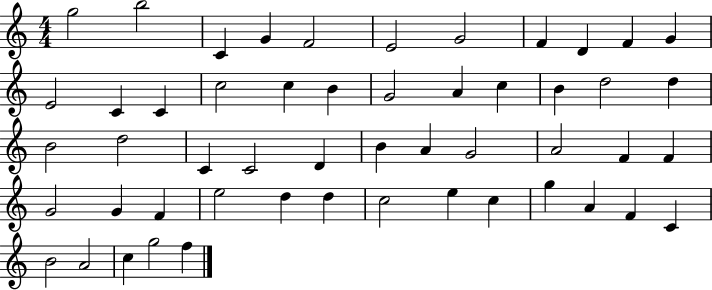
G5/h B5/h C4/q G4/q F4/h E4/h G4/h F4/q D4/q F4/q G4/q E4/h C4/q C4/q C5/h C5/q B4/q G4/h A4/q C5/q B4/q D5/h D5/q B4/h D5/h C4/q C4/h D4/q B4/q A4/q G4/h A4/h F4/q F4/q G4/h G4/q F4/q E5/h D5/q D5/q C5/h E5/q C5/q G5/q A4/q F4/q C4/q B4/h A4/h C5/q G5/h F5/q